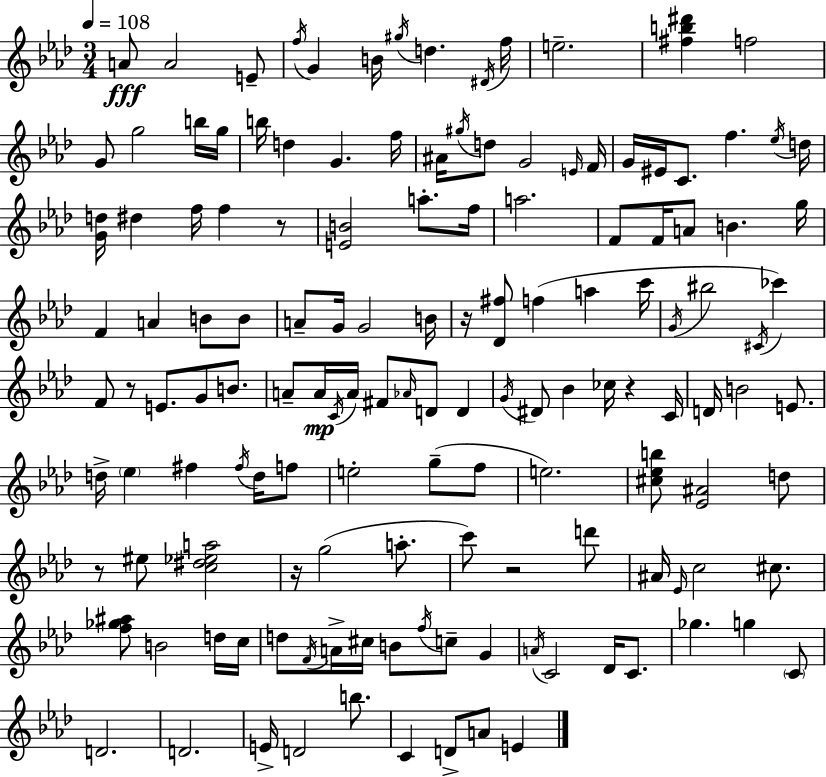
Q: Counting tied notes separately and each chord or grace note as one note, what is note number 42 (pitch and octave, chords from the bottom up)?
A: F4